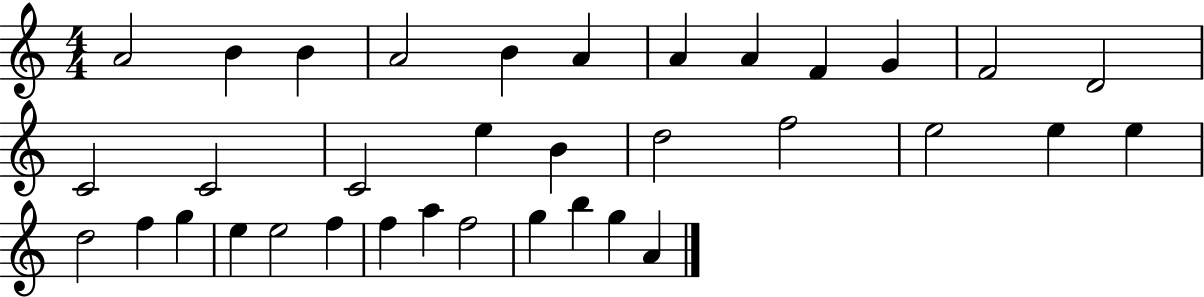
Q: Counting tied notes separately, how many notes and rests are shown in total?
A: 35